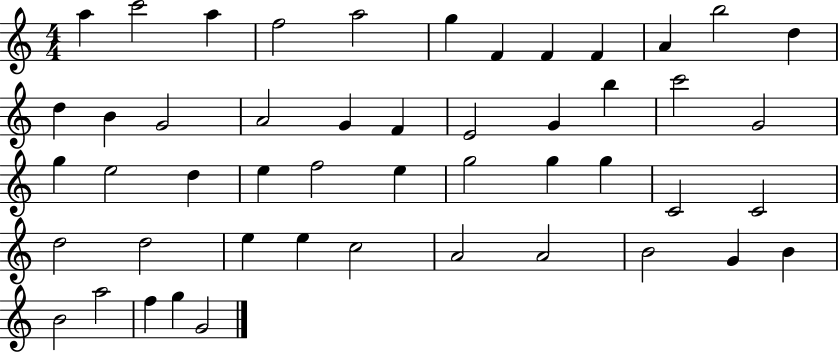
X:1
T:
M:4/4
L:1/8
K:C
a2 c'4 a2 | f4 a4 | g2 F2 F2 F2 | A2 b4 d2 |
d2 B2 G4 | A4 G2 F2 | E4 G2 b2 | c'4 G4 |
g2 e4 d2 | e2 f4 e2 | g4 g2 g2 | C4 C4 |
d4 d4 | e2 e2 c4 | A4 A4 | B4 G2 B2 |
B4 a4 | f2 g2 G4 |]